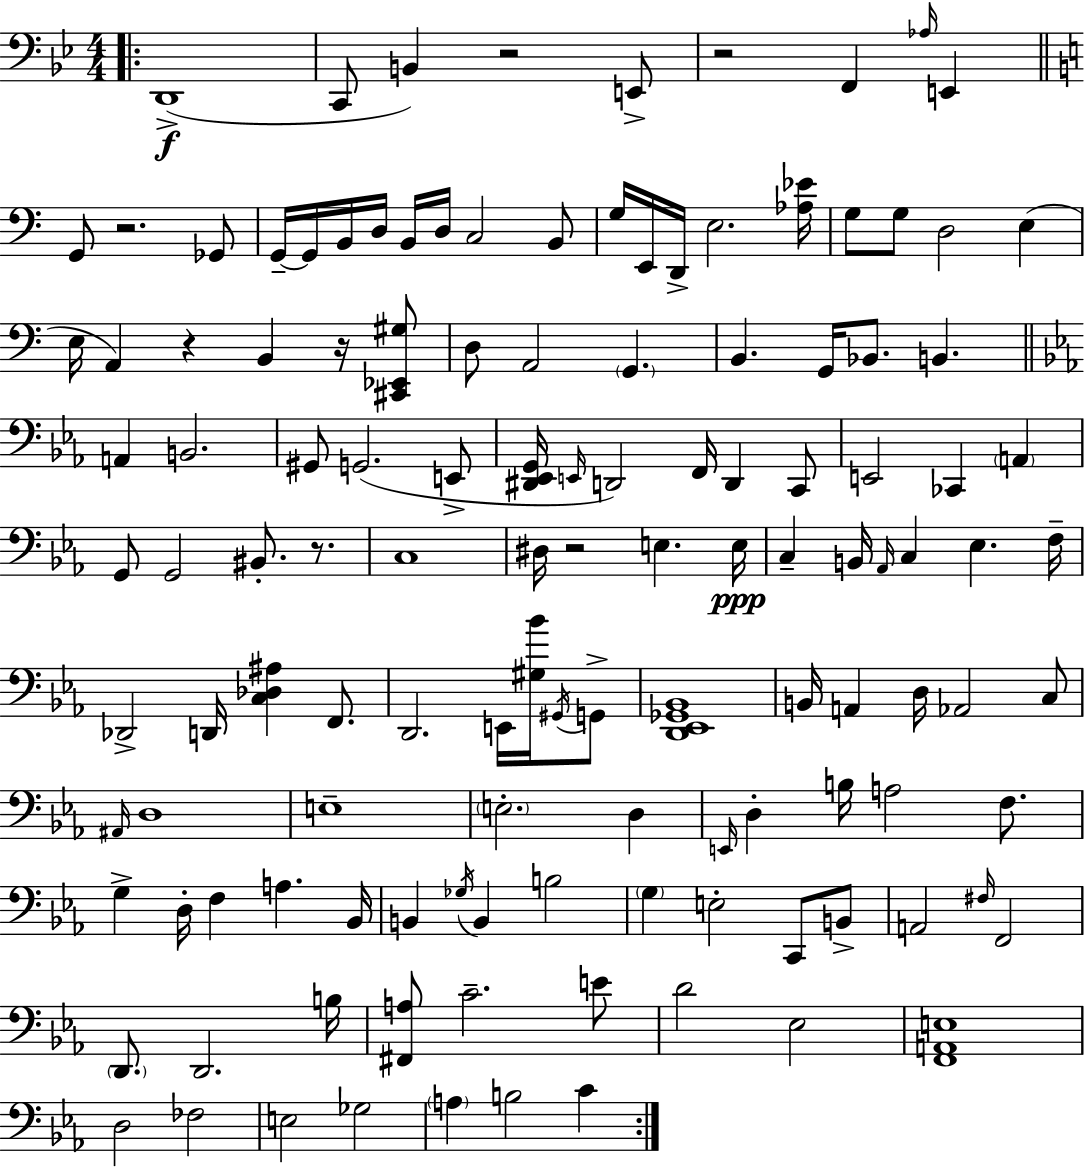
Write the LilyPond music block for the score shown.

{
  \clef bass
  \numericTimeSignature
  \time 4/4
  \key bes \major
  \repeat volta 2 { \bar ".|:" d,1->(\f | c,8 b,4) r2 e,8-> | r2 f,4 \grace { aes16 } e,4 | \bar "||" \break \key a \minor g,8 r2. ges,8 | g,16--~ g,16 b,16 d16 b,16 d16 c2 b,8 | g16 e,16 d,16-> e2. <aes ees'>16 | g8 g8 d2 e4( | \break e16 a,4) r4 b,4 r16 <cis, ees, gis>8 | d8 a,2 \parenthesize g,4. | b,4. g,16 bes,8. b,4. | \bar "||" \break \key c \minor a,4 b,2. | gis,8 g,2.( e,8-> | <dis, ees, g,>16 \grace { e,16 }) d,2 f,16 d,4 c,8 | e,2 ces,4 \parenthesize a,4 | \break g,8 g,2 bis,8.-. r8. | c1 | dis16 r2 e4. e16\ppp | c4-- b,16 \grace { aes,16 } c4 ees4. f16-- | \break des,2-> d,16 <c des ais>4 f,8. | d,2. e,16 <gis bes'>16 \acciaccatura { gis,16 } g,8-> | <d, ees, ges, bes,>1 | b,16 a,4 d16 aes,2 c8 | \break \grace { ais,16 } d1 | e1-- | \parenthesize e2.-. d4 | \grace { e,16 } d4-. b16 a2 f8. | \break g4-> d16-. f4 a4. bes,16 | b,4 \acciaccatura { ges16 } b,4 b2 | \parenthesize g4 e2-. c,8 b,8-> | a,2 \grace { fis16 } f,2 | \break \parenthesize d,8. d,2. b16 | <fis, a>8 c'2.-- e'8 | d'2 ees2 | <f, a, e>1 | \break d2 fes2 | e2 ges2 | \parenthesize a4 b2 c'4 | }
}